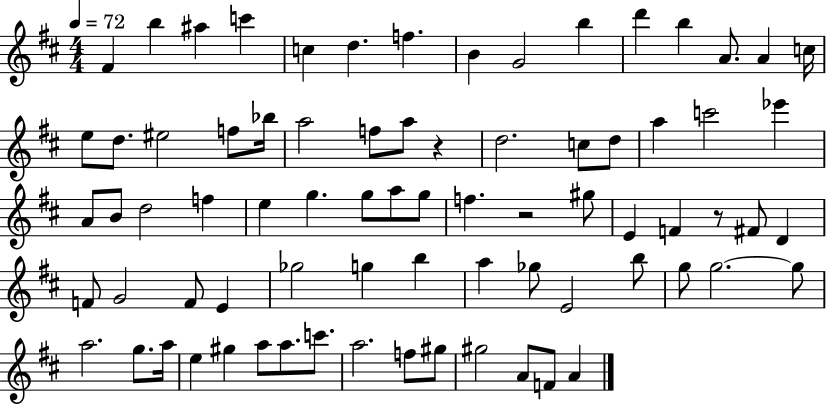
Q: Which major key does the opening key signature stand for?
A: D major